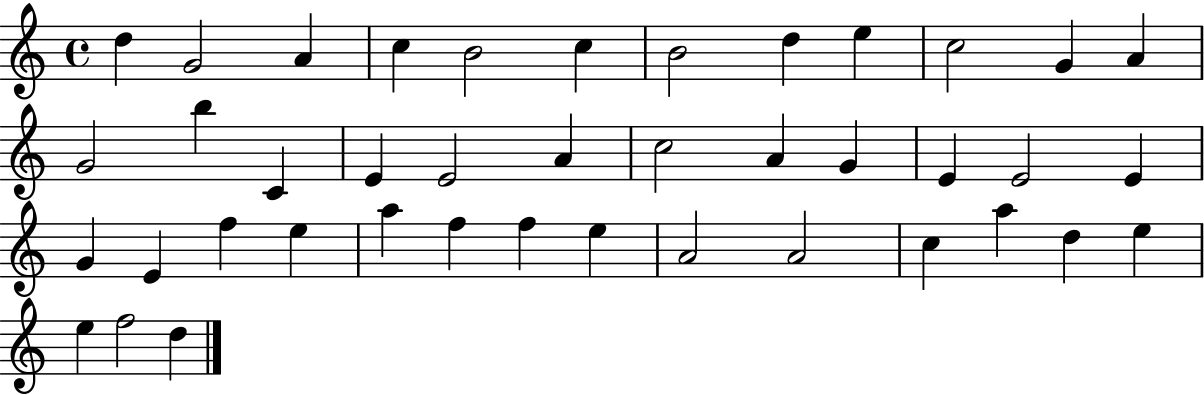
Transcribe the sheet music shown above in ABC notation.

X:1
T:
M:C
L:1/8
K:C
d2 G4 A2 | c2 B4 c2 | B4 d2 e2 | c4 G2 A2 |
G4 b2 C2 | E2 E4 A2 | c4 A2 G2 | E2 E4 E2 |
G2 E2 f2 e2 | a2 f2 f2 e2 | A4 A4 | c2 a2 d2 e2 |
e2 f4 d2 |]